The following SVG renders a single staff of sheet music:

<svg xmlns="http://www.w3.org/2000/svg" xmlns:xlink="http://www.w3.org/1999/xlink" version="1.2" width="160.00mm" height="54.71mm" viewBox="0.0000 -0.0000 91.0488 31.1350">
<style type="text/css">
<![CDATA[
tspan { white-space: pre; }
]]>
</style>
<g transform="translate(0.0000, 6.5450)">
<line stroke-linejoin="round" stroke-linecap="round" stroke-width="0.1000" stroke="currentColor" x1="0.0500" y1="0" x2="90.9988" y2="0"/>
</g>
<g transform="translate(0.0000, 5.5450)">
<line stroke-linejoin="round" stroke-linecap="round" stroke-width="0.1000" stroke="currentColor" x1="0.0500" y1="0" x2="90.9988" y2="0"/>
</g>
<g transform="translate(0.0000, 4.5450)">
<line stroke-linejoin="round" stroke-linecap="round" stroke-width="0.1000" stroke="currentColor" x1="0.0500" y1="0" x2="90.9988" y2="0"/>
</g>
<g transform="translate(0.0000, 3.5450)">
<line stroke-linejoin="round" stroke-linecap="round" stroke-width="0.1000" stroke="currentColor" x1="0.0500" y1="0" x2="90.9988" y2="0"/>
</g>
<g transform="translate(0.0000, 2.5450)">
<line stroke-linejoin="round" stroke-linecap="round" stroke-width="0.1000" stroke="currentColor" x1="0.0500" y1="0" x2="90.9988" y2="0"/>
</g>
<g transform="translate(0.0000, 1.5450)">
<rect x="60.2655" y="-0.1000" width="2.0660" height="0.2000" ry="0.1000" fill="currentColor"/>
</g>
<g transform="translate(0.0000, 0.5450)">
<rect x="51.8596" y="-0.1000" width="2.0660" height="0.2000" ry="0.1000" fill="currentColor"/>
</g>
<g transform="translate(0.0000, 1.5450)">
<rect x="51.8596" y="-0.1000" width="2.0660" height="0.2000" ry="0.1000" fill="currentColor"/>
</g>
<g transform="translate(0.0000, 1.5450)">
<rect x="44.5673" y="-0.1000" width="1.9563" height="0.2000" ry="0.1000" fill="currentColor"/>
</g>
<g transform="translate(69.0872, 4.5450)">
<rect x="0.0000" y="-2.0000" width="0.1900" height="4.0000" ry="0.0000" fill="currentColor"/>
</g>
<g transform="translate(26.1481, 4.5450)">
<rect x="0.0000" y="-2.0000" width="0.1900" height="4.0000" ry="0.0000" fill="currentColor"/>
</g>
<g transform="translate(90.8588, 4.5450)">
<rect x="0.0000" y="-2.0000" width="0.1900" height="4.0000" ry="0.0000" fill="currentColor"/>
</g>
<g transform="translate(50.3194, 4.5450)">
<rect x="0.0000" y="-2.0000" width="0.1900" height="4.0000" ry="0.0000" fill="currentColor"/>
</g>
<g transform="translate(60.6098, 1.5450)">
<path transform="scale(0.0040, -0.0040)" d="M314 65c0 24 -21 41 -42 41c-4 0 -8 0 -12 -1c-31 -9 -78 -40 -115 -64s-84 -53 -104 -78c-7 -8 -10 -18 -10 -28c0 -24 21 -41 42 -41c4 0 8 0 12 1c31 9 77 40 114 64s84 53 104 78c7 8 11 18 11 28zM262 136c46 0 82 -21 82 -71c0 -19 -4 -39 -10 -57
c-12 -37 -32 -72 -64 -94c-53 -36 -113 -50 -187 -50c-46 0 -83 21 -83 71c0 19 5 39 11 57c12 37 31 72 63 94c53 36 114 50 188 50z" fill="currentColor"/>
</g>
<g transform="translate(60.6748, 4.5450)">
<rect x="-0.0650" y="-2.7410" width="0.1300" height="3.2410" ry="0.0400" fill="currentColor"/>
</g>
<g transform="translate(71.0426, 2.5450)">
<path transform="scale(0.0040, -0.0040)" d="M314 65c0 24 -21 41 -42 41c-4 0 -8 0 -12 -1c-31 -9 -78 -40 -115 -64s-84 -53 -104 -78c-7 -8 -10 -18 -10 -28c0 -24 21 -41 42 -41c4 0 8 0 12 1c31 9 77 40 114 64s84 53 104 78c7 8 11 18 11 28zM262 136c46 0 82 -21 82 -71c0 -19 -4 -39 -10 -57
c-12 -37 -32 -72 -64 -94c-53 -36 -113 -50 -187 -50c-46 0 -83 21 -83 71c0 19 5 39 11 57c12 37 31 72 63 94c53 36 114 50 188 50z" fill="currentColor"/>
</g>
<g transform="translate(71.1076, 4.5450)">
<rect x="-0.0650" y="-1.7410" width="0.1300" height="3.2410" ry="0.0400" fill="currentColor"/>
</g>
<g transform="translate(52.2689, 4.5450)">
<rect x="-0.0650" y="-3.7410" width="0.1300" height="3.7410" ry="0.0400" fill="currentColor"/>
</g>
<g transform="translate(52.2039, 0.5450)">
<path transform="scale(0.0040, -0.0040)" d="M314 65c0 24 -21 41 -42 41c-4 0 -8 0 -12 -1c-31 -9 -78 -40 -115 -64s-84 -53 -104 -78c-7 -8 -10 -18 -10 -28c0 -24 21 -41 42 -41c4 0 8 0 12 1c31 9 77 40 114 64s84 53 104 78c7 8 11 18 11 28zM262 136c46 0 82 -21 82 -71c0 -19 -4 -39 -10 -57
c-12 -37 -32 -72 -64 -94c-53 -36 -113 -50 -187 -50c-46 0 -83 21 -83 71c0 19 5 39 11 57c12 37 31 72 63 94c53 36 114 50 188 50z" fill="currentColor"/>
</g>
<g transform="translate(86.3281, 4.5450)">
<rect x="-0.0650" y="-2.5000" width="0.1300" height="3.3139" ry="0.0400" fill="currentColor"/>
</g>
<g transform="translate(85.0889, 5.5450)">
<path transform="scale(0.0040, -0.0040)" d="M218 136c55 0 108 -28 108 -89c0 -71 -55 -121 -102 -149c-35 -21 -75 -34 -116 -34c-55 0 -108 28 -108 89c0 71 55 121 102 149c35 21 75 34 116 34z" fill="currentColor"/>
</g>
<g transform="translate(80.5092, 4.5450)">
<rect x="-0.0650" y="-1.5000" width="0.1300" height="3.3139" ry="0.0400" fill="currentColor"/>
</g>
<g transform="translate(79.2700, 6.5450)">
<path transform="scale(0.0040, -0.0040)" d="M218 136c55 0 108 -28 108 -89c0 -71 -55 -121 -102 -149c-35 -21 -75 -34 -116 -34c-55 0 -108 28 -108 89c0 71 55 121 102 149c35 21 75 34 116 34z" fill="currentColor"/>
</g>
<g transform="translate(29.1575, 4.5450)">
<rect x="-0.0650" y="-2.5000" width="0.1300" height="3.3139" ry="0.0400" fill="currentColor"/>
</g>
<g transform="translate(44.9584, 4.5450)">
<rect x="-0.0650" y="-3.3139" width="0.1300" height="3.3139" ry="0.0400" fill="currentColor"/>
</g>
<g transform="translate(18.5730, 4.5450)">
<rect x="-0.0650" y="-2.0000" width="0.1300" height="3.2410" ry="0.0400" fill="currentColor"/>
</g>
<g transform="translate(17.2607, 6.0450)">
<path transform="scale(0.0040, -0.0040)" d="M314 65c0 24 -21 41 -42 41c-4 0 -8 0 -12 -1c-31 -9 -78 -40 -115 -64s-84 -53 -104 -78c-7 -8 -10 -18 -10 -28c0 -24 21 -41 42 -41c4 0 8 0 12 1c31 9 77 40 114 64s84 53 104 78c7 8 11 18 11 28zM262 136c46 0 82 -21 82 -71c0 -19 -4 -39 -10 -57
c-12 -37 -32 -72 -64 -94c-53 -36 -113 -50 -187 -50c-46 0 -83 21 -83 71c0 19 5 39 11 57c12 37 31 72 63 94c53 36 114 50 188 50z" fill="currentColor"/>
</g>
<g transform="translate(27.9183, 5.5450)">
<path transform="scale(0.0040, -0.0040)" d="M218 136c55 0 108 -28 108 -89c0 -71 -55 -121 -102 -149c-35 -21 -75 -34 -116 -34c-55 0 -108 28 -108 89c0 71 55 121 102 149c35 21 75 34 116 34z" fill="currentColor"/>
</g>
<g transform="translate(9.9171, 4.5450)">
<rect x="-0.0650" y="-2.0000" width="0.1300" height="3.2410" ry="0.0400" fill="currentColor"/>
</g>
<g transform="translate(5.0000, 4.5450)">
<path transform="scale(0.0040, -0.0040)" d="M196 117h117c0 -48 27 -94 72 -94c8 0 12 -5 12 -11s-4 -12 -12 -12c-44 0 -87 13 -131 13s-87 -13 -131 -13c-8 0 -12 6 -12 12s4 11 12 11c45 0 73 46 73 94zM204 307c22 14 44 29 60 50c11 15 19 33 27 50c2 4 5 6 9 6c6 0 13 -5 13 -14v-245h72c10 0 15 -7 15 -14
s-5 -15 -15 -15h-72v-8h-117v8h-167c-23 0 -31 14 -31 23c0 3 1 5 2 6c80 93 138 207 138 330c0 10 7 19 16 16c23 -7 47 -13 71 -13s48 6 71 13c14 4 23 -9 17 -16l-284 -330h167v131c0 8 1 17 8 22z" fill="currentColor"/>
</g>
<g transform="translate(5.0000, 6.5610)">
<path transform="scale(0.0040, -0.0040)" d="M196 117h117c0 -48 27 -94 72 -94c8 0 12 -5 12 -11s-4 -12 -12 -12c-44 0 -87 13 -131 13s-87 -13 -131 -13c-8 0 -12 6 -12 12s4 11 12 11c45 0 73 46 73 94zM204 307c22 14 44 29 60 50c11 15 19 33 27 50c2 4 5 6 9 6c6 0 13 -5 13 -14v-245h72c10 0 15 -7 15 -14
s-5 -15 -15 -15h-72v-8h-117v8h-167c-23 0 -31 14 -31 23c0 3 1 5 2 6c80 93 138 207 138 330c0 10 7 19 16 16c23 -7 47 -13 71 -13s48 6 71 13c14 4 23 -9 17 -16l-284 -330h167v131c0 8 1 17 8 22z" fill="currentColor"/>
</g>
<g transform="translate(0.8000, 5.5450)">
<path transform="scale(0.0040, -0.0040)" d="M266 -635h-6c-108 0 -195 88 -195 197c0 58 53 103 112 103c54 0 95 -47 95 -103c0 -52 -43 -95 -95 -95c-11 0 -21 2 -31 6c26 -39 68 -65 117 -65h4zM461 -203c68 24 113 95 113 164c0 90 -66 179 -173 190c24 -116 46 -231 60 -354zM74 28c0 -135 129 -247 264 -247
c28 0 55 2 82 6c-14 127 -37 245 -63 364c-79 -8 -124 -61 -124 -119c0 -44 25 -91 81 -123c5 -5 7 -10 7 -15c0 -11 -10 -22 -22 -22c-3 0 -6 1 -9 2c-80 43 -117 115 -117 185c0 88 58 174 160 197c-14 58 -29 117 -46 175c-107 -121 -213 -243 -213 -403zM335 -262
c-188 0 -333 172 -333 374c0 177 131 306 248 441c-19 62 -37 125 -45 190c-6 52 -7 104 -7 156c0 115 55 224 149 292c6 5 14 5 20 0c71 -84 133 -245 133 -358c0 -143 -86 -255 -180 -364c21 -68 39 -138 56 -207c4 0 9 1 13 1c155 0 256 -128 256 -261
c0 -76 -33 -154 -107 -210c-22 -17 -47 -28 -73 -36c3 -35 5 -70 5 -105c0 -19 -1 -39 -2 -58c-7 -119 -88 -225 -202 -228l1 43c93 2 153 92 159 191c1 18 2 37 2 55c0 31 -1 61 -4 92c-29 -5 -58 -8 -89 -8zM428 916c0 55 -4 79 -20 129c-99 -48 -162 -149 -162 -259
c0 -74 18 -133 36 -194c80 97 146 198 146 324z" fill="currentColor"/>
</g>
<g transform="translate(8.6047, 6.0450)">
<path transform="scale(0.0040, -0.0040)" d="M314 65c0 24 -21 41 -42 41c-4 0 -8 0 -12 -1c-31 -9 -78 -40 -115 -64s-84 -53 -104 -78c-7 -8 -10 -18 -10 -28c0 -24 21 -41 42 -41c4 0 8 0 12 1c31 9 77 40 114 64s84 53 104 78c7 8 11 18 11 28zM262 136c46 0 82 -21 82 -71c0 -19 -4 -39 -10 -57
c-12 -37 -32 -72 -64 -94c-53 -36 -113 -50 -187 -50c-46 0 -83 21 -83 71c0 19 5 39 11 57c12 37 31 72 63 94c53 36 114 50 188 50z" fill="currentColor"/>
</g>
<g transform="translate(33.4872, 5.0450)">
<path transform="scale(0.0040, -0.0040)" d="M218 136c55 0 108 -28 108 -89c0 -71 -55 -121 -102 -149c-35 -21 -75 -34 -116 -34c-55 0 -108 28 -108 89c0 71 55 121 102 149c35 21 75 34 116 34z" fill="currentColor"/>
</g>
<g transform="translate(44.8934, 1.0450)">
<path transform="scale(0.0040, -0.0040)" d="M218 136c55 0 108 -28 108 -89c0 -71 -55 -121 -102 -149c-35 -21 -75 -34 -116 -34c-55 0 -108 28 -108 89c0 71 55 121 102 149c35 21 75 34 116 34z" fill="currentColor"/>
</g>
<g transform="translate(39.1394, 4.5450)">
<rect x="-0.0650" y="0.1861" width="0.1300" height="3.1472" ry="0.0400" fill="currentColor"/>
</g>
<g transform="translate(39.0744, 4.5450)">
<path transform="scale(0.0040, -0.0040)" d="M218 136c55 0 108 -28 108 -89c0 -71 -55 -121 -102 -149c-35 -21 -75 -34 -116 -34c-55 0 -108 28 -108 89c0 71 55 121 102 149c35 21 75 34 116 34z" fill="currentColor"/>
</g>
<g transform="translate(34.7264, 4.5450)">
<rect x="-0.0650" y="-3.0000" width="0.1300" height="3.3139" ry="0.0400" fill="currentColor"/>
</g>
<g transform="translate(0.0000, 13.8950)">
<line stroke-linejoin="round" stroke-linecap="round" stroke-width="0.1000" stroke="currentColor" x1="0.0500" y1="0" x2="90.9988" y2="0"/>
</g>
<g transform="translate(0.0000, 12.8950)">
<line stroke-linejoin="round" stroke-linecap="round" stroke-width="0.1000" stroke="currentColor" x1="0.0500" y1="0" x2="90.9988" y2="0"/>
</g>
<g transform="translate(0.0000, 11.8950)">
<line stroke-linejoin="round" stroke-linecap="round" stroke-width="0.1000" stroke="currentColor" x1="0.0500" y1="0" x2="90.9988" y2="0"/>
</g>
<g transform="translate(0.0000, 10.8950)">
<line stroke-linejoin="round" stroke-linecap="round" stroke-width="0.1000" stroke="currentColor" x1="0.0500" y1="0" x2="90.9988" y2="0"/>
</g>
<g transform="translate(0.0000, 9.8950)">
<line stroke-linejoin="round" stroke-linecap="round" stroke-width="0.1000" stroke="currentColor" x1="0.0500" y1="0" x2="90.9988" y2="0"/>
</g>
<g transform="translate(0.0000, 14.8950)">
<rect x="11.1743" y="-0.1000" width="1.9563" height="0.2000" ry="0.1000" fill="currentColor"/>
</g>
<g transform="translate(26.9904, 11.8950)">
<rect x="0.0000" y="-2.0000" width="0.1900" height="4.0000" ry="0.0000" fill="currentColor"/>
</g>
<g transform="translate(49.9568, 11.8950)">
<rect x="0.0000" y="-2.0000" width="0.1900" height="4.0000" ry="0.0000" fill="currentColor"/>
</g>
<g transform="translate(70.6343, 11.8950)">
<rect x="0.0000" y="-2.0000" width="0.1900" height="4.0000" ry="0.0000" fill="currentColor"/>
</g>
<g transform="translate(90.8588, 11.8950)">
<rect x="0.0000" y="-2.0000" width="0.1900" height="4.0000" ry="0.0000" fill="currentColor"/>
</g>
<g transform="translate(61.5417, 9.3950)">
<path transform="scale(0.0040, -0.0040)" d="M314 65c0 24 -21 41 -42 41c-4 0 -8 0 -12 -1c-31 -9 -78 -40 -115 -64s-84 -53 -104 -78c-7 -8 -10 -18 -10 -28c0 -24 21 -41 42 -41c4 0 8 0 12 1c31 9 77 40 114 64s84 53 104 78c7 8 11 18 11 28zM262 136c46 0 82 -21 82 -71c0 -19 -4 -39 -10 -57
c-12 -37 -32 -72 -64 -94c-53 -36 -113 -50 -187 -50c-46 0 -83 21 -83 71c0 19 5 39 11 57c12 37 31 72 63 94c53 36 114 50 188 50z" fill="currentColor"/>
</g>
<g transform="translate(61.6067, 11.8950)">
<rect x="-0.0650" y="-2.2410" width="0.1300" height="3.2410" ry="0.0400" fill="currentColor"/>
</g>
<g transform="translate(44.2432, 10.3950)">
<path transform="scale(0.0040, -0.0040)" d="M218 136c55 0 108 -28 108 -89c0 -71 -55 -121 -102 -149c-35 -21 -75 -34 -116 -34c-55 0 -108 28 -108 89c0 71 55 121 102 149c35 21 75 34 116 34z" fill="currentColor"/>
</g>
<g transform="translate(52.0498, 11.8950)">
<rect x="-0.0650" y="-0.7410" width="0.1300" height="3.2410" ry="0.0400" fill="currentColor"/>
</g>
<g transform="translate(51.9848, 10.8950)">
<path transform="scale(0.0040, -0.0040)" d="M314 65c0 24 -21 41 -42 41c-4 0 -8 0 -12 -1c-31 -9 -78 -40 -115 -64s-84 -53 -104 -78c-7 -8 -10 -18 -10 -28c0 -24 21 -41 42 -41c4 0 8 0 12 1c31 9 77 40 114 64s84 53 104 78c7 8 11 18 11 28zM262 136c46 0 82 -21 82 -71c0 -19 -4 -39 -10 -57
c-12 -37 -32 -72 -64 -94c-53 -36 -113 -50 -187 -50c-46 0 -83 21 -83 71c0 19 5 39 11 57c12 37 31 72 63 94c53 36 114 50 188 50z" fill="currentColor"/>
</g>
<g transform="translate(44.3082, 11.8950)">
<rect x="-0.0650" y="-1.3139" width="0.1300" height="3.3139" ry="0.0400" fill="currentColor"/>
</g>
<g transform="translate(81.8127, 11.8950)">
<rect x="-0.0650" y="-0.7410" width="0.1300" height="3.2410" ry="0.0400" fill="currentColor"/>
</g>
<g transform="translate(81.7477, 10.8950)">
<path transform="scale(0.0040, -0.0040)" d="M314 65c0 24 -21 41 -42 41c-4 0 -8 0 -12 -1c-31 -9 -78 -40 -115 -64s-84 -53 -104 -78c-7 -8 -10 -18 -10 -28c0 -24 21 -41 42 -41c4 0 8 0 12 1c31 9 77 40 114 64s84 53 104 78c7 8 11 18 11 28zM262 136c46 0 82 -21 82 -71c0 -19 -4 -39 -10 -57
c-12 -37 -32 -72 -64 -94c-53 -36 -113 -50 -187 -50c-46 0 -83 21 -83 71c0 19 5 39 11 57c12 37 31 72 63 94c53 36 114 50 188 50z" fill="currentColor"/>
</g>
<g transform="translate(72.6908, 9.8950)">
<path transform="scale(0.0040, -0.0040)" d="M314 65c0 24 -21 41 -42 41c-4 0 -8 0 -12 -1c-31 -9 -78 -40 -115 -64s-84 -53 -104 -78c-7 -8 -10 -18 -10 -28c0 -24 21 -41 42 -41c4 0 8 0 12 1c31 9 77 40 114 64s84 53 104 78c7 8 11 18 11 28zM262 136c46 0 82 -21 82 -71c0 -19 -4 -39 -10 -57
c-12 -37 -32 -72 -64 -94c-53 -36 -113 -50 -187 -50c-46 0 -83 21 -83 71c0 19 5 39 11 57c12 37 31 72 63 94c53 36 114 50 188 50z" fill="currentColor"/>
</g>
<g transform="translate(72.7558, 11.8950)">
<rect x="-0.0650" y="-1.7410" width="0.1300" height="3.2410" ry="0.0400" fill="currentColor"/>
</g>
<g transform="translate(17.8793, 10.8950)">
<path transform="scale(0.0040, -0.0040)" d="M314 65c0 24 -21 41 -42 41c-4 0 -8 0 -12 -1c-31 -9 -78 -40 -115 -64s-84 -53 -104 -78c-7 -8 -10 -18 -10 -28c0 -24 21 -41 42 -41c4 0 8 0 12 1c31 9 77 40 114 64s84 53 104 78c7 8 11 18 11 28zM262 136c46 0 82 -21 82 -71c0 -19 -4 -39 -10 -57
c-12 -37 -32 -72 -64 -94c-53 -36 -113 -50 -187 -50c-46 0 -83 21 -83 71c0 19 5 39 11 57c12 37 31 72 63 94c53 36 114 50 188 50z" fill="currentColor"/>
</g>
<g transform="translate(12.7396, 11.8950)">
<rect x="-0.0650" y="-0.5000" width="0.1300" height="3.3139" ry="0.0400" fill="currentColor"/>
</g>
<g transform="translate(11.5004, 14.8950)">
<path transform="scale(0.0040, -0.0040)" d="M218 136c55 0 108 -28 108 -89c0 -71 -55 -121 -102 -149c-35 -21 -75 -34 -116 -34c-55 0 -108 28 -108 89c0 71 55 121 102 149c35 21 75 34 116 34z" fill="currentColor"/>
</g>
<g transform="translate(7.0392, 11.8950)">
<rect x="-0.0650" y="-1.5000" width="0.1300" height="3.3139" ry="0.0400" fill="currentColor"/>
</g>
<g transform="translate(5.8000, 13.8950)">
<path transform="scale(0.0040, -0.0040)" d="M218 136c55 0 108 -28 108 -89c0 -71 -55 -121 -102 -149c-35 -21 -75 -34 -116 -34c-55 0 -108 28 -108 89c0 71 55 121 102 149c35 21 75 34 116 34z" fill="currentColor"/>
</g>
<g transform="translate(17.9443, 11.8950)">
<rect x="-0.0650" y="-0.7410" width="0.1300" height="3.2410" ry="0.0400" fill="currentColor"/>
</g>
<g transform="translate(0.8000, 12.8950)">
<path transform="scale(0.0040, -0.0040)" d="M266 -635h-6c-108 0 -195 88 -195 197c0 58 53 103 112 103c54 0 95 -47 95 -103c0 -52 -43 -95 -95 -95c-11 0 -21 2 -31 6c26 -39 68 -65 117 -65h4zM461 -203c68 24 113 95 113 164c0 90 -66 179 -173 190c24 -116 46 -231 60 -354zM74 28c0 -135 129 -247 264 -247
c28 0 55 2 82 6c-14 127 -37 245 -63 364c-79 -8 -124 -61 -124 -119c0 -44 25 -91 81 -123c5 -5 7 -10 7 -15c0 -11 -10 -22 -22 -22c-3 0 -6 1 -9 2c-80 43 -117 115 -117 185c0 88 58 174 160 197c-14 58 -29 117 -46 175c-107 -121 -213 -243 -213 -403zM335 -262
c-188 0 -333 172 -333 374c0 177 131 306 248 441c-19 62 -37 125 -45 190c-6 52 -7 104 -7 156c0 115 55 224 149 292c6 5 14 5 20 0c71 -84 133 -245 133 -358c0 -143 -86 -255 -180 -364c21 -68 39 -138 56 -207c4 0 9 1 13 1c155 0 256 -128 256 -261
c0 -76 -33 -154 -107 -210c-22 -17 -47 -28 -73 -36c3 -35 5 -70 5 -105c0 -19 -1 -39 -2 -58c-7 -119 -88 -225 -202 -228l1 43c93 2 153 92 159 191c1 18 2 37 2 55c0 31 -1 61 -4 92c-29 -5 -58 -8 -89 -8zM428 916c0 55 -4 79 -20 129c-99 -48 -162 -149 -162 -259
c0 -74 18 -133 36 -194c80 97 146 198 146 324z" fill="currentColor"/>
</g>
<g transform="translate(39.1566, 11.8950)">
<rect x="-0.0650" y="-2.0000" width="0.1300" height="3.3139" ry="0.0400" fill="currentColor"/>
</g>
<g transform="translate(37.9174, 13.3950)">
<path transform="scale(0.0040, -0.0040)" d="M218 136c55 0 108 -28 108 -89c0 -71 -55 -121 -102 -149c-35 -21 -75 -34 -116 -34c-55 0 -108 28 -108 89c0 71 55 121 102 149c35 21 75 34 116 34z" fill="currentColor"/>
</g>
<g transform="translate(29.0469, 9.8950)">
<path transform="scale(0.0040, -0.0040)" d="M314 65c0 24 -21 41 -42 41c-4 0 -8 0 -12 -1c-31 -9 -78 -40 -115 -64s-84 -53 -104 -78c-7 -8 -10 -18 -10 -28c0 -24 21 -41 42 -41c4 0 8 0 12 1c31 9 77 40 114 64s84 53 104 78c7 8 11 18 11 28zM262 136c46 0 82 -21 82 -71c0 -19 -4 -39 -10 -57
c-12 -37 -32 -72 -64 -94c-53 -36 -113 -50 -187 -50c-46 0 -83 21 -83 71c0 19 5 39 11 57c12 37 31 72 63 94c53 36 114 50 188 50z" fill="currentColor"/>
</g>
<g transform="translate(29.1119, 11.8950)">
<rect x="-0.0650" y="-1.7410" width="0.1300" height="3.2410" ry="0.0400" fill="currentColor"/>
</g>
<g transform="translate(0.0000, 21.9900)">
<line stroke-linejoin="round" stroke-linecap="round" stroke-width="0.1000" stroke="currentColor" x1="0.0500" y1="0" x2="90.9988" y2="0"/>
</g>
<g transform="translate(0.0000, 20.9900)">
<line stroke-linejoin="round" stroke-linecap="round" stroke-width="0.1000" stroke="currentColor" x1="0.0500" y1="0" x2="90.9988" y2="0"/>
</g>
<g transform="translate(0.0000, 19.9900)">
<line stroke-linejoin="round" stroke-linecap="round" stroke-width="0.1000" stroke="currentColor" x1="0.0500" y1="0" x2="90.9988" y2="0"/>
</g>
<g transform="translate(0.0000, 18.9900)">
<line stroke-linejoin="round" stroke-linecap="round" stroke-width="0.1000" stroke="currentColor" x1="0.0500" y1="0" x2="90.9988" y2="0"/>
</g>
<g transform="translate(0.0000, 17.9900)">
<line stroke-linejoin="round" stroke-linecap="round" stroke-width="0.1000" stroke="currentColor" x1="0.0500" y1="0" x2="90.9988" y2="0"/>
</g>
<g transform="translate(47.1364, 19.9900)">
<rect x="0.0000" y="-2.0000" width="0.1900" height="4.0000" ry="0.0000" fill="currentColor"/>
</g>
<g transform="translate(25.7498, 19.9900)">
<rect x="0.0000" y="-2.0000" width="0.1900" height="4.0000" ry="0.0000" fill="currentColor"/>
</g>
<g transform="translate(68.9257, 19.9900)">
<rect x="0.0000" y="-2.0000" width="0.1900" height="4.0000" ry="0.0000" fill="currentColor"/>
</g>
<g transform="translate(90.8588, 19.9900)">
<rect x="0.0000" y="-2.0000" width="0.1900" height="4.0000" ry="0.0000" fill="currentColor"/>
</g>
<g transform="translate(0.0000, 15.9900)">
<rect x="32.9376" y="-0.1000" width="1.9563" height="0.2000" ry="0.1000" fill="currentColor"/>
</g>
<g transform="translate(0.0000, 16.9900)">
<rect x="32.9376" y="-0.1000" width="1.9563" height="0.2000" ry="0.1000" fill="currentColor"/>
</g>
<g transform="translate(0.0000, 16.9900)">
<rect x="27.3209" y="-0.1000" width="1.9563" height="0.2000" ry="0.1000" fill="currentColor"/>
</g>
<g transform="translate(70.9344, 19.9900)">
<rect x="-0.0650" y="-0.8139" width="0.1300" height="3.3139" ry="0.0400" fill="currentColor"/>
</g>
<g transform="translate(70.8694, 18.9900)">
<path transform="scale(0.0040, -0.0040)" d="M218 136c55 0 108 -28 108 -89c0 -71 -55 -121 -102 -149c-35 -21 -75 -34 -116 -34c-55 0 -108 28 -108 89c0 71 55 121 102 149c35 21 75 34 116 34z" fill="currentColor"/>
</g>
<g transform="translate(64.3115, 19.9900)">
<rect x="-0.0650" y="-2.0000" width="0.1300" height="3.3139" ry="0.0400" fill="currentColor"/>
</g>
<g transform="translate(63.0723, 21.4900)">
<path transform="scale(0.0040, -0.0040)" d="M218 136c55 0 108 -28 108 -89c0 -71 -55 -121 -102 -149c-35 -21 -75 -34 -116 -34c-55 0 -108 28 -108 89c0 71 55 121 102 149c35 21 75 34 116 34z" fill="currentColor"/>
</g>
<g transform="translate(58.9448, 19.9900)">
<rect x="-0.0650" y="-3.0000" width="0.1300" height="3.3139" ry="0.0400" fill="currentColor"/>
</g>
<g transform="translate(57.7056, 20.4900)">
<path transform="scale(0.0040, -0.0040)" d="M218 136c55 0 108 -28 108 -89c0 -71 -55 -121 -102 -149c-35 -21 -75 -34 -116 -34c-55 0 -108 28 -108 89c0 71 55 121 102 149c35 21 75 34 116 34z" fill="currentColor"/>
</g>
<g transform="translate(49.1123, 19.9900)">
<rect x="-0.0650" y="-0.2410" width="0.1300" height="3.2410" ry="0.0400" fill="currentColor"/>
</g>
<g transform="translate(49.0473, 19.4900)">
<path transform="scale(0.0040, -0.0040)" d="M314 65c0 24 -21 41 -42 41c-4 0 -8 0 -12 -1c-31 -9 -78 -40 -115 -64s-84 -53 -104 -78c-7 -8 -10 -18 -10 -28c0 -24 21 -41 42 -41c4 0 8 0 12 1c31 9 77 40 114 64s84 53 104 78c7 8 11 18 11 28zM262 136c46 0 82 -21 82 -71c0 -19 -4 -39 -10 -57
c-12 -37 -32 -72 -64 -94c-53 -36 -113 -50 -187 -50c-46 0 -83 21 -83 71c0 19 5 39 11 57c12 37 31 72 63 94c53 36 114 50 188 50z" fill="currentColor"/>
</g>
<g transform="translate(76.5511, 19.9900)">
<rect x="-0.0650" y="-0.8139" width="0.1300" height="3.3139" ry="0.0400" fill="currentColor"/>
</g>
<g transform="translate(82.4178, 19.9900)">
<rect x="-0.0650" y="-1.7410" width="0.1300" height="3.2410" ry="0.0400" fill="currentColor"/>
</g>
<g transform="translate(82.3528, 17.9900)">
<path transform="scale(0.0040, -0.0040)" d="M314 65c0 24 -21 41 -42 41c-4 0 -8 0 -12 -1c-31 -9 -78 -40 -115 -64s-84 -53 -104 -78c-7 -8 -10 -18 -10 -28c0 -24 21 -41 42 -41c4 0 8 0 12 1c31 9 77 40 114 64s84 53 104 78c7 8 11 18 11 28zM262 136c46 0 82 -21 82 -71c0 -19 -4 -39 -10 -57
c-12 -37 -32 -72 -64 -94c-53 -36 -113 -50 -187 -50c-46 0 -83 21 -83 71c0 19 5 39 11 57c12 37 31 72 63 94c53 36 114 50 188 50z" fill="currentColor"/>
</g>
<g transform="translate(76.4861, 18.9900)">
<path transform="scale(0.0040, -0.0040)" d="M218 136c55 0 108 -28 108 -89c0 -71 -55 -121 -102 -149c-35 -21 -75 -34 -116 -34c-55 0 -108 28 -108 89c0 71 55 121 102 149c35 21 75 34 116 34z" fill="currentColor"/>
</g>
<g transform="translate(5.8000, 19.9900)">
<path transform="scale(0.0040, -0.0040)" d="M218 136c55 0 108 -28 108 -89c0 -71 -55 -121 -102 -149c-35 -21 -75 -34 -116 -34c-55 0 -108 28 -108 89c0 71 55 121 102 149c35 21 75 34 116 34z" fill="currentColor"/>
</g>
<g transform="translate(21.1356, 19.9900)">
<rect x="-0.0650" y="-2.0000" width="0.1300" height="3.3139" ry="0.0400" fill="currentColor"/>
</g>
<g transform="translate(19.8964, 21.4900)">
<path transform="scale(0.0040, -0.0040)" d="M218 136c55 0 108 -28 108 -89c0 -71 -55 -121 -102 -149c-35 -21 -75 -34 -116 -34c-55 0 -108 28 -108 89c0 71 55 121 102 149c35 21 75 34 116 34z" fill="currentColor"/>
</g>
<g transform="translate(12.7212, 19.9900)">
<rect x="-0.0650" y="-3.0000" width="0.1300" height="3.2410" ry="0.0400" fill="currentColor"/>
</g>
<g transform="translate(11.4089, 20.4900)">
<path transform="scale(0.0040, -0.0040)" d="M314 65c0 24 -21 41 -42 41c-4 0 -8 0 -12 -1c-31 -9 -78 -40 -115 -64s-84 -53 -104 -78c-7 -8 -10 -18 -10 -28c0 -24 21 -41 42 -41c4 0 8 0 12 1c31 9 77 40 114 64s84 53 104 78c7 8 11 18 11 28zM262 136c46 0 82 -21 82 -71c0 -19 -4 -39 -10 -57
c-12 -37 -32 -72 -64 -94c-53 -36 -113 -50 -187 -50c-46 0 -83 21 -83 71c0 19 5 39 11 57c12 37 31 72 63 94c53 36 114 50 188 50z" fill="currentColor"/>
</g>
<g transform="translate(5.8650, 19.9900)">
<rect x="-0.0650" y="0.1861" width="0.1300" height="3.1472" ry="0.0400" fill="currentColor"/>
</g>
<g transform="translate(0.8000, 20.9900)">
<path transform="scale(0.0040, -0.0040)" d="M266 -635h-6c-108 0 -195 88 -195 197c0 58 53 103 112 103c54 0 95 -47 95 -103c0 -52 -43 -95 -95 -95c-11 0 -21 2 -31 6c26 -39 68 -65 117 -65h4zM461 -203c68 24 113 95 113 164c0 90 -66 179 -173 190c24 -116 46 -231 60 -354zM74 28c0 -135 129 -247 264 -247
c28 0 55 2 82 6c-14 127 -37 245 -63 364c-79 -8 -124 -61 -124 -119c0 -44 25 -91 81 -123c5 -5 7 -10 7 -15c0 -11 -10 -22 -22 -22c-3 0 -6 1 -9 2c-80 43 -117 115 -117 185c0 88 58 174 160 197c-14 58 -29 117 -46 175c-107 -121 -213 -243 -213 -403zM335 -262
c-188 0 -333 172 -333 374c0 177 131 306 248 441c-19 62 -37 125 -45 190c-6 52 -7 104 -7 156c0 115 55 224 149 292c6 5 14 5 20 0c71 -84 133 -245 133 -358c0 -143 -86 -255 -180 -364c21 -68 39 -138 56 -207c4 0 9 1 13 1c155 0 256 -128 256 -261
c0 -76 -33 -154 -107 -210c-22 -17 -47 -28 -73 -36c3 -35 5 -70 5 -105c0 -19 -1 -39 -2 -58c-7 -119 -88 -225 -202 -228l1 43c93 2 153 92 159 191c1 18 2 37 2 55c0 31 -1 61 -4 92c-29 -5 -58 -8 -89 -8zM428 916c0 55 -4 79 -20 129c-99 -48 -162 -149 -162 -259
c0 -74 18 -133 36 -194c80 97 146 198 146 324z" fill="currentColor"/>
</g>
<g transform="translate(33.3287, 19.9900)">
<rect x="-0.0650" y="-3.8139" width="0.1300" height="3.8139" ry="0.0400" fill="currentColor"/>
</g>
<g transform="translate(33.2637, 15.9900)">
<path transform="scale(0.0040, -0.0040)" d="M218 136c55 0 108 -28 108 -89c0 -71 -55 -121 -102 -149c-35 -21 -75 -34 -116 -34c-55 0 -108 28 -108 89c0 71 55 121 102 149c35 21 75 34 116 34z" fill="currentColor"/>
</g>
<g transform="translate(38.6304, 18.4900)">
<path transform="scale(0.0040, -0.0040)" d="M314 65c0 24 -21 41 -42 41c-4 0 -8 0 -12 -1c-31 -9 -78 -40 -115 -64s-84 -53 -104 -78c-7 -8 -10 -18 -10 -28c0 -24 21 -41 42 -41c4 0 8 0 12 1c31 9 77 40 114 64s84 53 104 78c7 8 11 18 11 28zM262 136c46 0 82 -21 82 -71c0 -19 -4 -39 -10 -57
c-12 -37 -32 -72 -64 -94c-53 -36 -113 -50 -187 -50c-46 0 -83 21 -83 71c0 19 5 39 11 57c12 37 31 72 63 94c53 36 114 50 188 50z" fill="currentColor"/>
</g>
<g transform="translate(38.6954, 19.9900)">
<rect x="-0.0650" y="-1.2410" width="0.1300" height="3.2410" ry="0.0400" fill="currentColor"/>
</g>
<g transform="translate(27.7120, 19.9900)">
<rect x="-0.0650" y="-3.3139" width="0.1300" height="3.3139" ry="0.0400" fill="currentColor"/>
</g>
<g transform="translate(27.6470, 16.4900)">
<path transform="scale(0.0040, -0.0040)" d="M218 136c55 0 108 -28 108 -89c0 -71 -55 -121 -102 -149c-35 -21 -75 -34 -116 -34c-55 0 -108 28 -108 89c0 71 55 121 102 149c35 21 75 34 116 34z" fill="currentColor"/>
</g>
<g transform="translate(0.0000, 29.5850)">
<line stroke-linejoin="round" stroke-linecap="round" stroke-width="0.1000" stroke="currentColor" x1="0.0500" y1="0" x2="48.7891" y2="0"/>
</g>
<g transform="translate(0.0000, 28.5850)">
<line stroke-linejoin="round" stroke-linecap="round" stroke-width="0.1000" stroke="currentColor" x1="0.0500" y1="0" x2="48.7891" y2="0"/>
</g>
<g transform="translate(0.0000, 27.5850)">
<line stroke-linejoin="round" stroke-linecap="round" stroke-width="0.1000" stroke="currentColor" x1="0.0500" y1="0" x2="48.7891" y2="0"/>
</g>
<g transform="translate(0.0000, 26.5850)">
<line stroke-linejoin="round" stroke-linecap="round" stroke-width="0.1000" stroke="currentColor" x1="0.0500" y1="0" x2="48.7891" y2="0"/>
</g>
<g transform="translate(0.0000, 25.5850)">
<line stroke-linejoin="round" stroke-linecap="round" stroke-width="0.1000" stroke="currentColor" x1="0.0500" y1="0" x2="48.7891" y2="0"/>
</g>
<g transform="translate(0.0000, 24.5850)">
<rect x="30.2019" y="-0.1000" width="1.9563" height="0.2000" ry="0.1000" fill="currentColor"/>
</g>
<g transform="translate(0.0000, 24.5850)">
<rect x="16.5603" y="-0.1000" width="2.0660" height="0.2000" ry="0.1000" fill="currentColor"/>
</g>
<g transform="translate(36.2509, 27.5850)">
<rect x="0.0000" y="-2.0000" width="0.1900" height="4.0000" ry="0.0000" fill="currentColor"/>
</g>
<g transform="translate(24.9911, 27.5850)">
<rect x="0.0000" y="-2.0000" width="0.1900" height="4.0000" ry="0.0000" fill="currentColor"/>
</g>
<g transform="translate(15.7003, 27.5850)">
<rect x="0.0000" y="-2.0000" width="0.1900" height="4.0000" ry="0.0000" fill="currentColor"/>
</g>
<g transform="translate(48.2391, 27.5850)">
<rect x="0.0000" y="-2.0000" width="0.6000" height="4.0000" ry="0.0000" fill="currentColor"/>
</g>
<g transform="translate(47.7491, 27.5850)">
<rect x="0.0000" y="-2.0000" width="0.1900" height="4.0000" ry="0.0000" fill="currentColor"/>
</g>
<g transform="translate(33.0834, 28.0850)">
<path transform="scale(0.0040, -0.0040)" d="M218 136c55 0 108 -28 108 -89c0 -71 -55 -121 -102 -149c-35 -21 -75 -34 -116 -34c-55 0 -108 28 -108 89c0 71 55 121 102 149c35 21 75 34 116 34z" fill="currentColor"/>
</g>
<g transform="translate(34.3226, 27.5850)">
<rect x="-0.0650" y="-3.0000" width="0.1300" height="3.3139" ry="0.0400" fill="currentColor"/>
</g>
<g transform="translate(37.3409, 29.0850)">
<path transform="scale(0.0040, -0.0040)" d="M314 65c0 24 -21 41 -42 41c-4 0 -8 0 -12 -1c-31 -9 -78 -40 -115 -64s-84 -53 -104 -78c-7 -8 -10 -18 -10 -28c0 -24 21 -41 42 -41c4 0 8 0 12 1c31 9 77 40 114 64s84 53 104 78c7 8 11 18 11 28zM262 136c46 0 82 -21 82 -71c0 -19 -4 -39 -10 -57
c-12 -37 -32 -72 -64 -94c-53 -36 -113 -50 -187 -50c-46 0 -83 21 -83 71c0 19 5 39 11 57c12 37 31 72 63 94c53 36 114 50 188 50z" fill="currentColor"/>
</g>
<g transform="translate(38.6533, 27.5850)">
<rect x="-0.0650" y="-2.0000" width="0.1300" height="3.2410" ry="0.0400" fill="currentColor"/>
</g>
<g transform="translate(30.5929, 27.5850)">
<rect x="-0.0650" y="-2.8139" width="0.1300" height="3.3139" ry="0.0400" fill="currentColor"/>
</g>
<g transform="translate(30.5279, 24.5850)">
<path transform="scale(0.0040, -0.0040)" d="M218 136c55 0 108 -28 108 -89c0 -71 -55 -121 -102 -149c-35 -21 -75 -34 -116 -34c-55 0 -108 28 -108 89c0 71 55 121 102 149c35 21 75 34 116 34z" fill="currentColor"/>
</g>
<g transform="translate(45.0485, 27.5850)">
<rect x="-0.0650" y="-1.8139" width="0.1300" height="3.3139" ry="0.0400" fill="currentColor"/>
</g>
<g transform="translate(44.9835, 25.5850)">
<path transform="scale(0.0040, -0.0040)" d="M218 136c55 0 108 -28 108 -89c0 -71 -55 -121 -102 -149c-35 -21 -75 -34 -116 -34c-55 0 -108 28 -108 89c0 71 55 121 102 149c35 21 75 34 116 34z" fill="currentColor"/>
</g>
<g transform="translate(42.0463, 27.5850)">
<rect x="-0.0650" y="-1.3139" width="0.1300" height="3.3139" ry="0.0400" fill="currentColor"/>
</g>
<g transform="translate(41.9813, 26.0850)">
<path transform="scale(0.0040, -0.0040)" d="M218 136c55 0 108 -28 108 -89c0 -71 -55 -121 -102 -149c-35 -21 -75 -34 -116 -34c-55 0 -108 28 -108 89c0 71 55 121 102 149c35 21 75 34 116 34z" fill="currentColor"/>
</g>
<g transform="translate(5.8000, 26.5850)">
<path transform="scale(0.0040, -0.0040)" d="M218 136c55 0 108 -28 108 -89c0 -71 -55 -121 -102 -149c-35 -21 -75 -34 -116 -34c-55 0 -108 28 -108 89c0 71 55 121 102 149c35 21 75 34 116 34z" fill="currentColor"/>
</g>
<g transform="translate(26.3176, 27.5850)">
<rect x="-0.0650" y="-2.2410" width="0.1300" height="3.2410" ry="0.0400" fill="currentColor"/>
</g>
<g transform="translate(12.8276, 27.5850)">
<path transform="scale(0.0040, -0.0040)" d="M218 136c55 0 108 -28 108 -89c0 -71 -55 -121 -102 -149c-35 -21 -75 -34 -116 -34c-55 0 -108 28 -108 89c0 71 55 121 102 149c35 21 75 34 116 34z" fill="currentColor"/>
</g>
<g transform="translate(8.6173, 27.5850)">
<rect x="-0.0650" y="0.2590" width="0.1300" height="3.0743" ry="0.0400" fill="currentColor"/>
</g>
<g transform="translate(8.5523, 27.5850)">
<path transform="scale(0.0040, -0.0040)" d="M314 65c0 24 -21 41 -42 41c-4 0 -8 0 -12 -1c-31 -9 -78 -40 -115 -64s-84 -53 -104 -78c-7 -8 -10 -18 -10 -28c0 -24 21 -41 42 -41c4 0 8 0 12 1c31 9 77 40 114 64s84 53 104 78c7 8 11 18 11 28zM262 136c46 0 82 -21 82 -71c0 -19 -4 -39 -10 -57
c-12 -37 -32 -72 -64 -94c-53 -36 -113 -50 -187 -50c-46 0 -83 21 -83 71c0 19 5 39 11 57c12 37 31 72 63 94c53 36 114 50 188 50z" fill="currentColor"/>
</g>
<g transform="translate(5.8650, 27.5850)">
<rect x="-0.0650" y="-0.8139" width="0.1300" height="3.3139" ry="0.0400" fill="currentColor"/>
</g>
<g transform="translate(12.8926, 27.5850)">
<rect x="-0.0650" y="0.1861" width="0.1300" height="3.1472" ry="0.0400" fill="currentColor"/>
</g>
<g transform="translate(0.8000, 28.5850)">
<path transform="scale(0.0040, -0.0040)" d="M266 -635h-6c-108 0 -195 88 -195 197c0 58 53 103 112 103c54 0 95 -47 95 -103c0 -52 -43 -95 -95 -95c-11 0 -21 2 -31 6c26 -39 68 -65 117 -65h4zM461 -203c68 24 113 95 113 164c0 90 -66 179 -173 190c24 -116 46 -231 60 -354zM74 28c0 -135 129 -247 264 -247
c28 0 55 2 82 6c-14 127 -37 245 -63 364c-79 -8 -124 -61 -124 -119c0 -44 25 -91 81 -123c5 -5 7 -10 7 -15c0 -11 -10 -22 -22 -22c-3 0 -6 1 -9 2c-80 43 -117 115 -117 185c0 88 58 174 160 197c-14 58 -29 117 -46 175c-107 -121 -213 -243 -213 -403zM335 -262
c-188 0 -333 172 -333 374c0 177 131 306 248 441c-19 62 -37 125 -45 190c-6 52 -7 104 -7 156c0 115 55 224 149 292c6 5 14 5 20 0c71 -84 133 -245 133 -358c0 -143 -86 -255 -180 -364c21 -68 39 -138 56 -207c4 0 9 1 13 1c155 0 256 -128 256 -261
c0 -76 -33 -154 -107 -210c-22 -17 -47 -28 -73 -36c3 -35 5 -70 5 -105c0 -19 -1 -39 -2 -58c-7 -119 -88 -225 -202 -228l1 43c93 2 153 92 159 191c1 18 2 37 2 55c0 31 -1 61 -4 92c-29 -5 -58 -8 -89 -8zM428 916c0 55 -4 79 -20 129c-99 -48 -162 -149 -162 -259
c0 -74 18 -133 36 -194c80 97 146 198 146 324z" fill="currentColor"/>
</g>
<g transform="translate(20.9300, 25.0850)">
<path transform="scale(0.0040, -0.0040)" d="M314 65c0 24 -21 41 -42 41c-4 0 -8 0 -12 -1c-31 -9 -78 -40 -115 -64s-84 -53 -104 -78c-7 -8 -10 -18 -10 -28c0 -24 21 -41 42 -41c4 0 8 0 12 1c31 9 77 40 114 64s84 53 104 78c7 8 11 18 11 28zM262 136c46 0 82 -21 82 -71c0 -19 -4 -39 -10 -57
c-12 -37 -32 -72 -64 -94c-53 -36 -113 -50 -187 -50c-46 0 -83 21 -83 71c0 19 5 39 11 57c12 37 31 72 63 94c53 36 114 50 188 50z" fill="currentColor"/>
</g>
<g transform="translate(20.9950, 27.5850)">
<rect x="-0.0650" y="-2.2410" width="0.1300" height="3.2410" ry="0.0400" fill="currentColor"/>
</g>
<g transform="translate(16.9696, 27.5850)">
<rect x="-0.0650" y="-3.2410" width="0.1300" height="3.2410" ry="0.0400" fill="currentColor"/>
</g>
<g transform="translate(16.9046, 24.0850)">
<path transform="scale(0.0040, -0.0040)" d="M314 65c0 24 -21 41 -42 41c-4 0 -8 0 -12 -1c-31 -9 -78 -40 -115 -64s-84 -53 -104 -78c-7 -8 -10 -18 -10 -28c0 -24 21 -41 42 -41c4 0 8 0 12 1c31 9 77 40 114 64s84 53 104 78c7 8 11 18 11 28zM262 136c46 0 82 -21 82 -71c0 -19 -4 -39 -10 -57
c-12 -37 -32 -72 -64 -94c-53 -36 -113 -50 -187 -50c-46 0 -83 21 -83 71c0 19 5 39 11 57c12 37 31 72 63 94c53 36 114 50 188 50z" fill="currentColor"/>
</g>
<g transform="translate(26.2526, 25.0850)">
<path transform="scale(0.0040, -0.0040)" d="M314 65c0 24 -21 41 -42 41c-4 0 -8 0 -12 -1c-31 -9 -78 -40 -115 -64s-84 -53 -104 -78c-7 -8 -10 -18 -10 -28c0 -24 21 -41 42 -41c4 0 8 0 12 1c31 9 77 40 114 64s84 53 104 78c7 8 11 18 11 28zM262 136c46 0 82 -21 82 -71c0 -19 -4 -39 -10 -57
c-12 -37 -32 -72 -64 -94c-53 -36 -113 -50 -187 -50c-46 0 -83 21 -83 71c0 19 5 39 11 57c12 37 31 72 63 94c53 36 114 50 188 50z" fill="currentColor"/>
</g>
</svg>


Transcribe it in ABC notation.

X:1
T:
M:4/4
L:1/8
K:C
F4 F4 | G2 A2 B2 b2 | c'4 a4 | f4 E2 G2 |
E2 C2 d4 | f4 F2 e2 | d4 g4 | f4 d4 |
B2 A4 F2 | b2 c'2 e4 | c4 A2 F2 | d2 d2 f4 |
d2 B4 B2 | b4 g4 | g4 a2 A2 | F4 e2 f2 |]